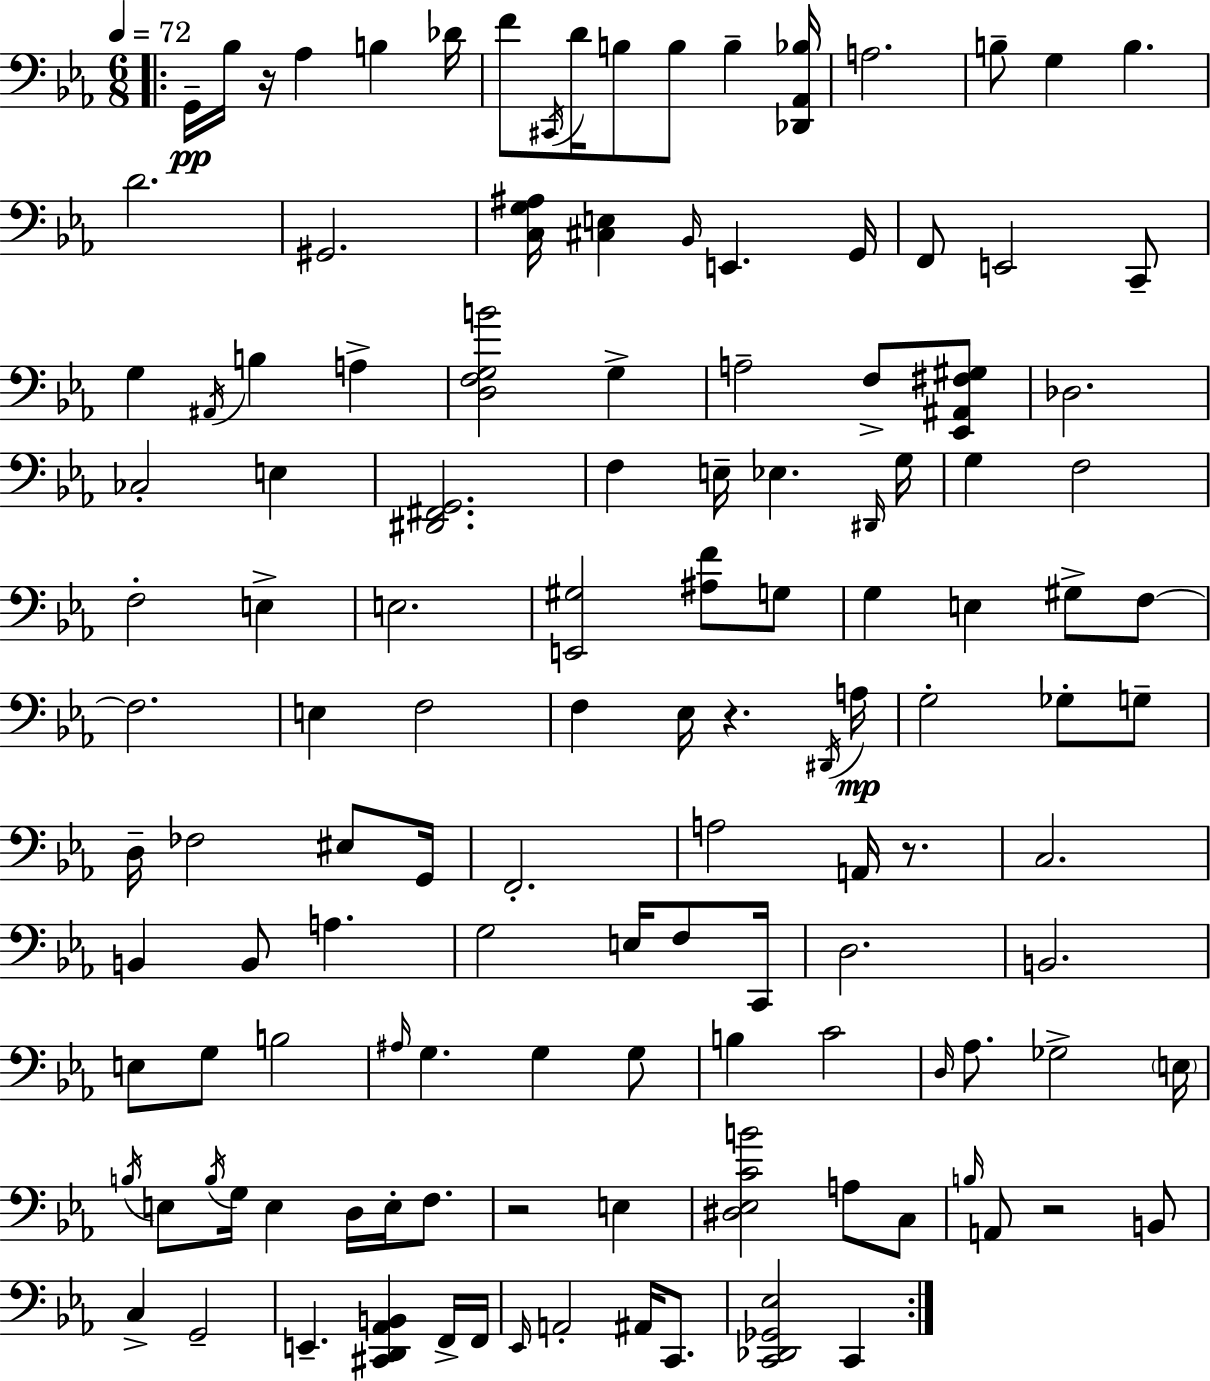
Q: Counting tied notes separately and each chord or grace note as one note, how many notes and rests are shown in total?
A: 128